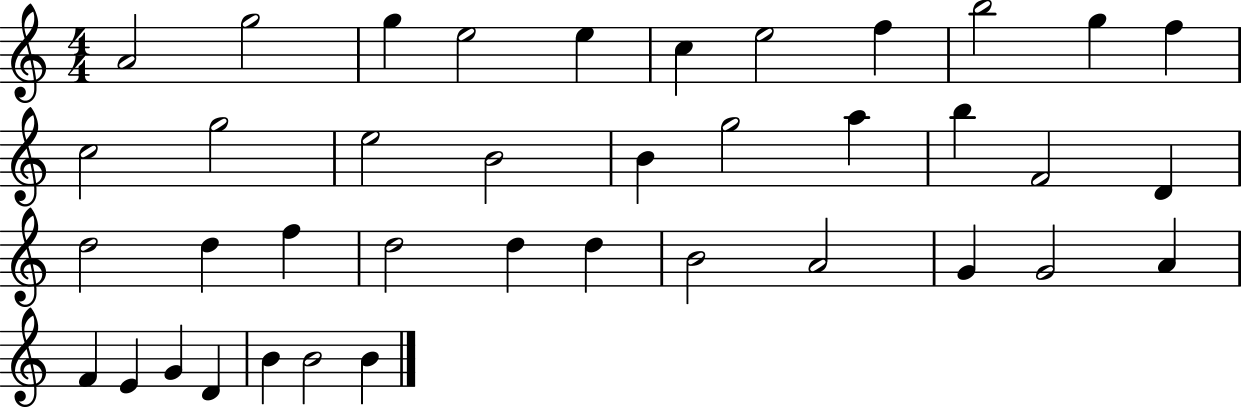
{
  \clef treble
  \numericTimeSignature
  \time 4/4
  \key c \major
  a'2 g''2 | g''4 e''2 e''4 | c''4 e''2 f''4 | b''2 g''4 f''4 | \break c''2 g''2 | e''2 b'2 | b'4 g''2 a''4 | b''4 f'2 d'4 | \break d''2 d''4 f''4 | d''2 d''4 d''4 | b'2 a'2 | g'4 g'2 a'4 | \break f'4 e'4 g'4 d'4 | b'4 b'2 b'4 | \bar "|."
}